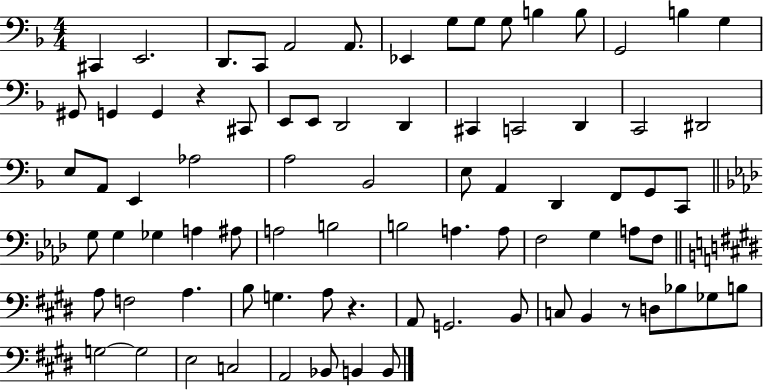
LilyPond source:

{
  \clef bass
  \numericTimeSignature
  \time 4/4
  \key f \major
  cis,4 e,2. | d,8. c,8 a,2 a,8. | ees,4 g8 g8 g8 b4 b8 | g,2 b4 g4 | \break gis,8 g,4 g,4 r4 cis,8 | e,8 e,8 d,2 d,4 | cis,4 c,2 d,4 | c,2 dis,2 | \break e8 a,8 e,4 aes2 | a2 bes,2 | e8 a,4 d,4 f,8 g,8 c,8 | \bar "||" \break \key aes \major g8 g4 ges4 a4 ais8 | a2 b2 | b2 a4. a8 | f2 g4 a8 f8 | \break \bar "||" \break \key e \major a8 f2 a4. | b8 g4. a8 r4. | a,8 g,2. b,8 | c8 b,4 r8 d8 bes8 ges8 b8 | \break g2~ g2 | e2 c2 | a,2 bes,8 b,4 b,8 | \bar "|."
}